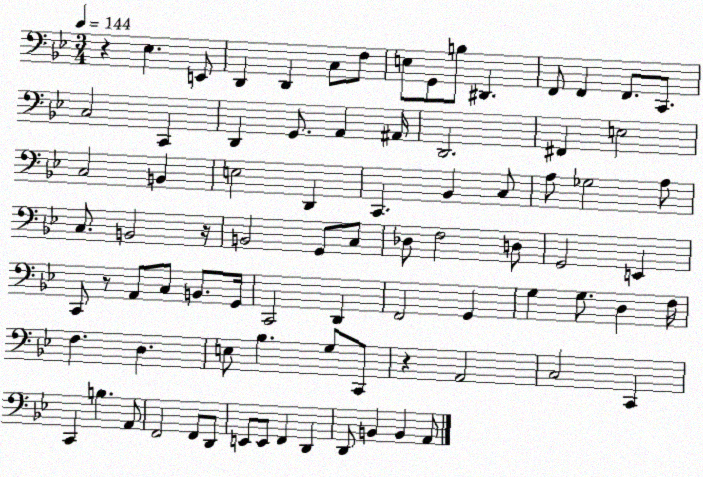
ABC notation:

X:1
T:
M:3/4
L:1/8
Q:1/4=144
K:Bb clef=bass
z2 E,3 =E,, | D,,2 D,,2 C, F, | =E, G,, =B, ^D,,3 | F,, F,,2 F,,3/2 C,,3/2 |
C,4 C,,2 | D,,2 G,,3/2 A,,2 ^A,,/2 | D,,6 | ^F,,2 =E,4 |
C,4 =B,,2 | =E,4 D,,2 | C,,3 B,,2 C, | A, _G,4 A, |
C,3/2 =B,,4 z/2 | =B,,4 G,, C, | _D, F,4 =D, | G,,4 =E,,2 |
C,, z A,, C, =B,,3/2 G,,/2 | C,,4 D,,2 | F,,4 G,,2 | G,2 G,3/2 D,2 F,/2 |
F,3 D,3 | =E, B,3 G, C,, | z2 A,,4 | C,4 C,,2 |
C,,2 =B,3 A,, | F,,4 F,, D,, | =E,, =E,, F,,2 D,,2 | D,, =B,,2 =B,,2 A,, |]